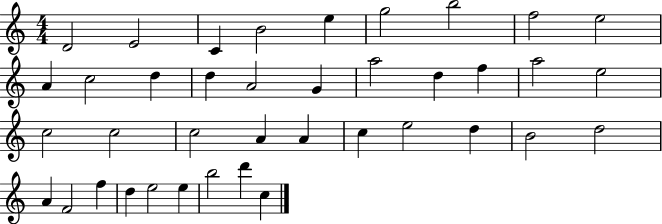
{
  \clef treble
  \numericTimeSignature
  \time 4/4
  \key c \major
  d'2 e'2 | c'4 b'2 e''4 | g''2 b''2 | f''2 e''2 | \break a'4 c''2 d''4 | d''4 a'2 g'4 | a''2 d''4 f''4 | a''2 e''2 | \break c''2 c''2 | c''2 a'4 a'4 | c''4 e''2 d''4 | b'2 d''2 | \break a'4 f'2 f''4 | d''4 e''2 e''4 | b''2 d'''4 c''4 | \bar "|."
}